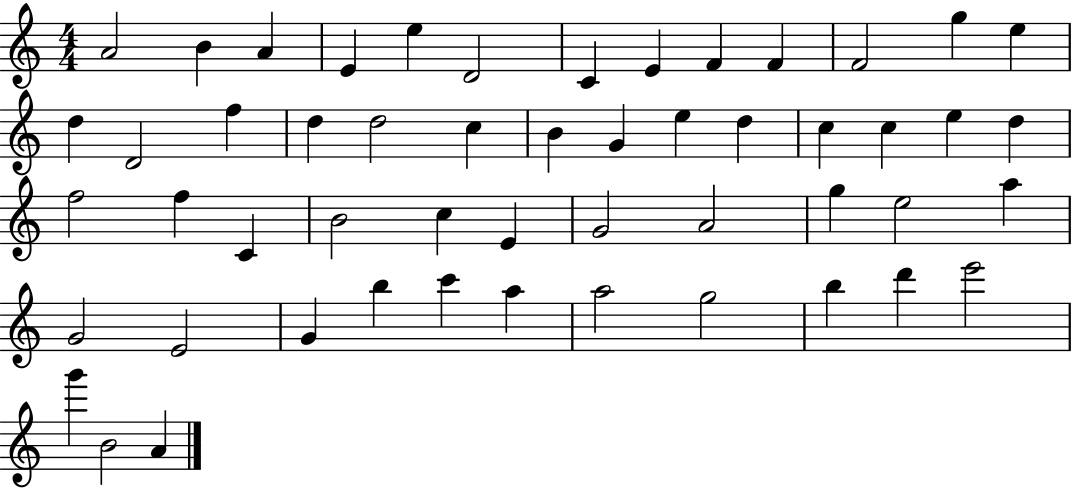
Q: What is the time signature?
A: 4/4